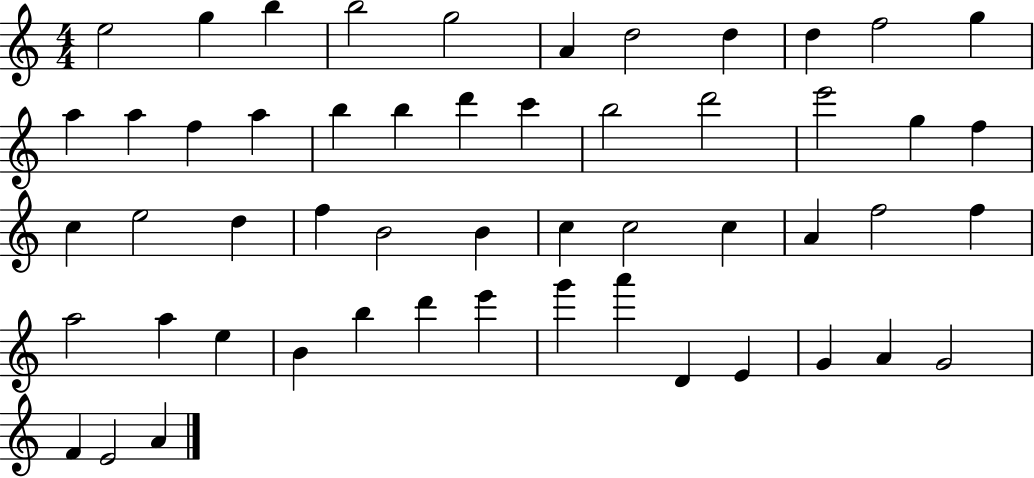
{
  \clef treble
  \numericTimeSignature
  \time 4/4
  \key c \major
  e''2 g''4 b''4 | b''2 g''2 | a'4 d''2 d''4 | d''4 f''2 g''4 | \break a''4 a''4 f''4 a''4 | b''4 b''4 d'''4 c'''4 | b''2 d'''2 | e'''2 g''4 f''4 | \break c''4 e''2 d''4 | f''4 b'2 b'4 | c''4 c''2 c''4 | a'4 f''2 f''4 | \break a''2 a''4 e''4 | b'4 b''4 d'''4 e'''4 | g'''4 a'''4 d'4 e'4 | g'4 a'4 g'2 | \break f'4 e'2 a'4 | \bar "|."
}